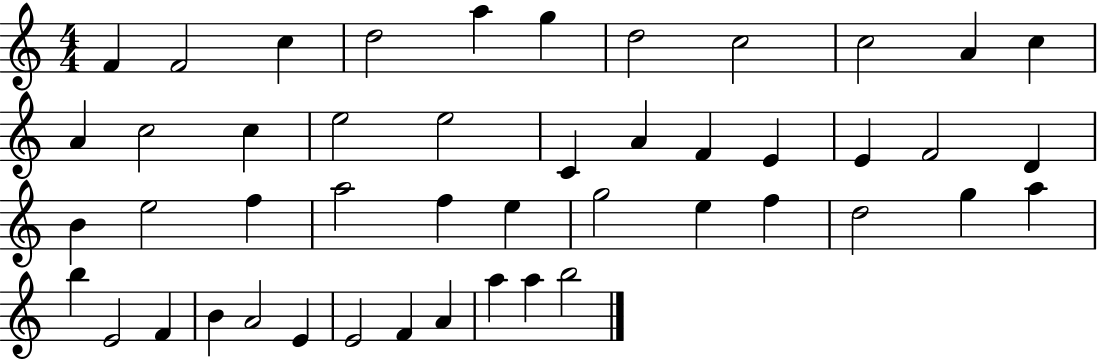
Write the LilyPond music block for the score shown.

{
  \clef treble
  \numericTimeSignature
  \time 4/4
  \key c \major
  f'4 f'2 c''4 | d''2 a''4 g''4 | d''2 c''2 | c''2 a'4 c''4 | \break a'4 c''2 c''4 | e''2 e''2 | c'4 a'4 f'4 e'4 | e'4 f'2 d'4 | \break b'4 e''2 f''4 | a''2 f''4 e''4 | g''2 e''4 f''4 | d''2 g''4 a''4 | \break b''4 e'2 f'4 | b'4 a'2 e'4 | e'2 f'4 a'4 | a''4 a''4 b''2 | \break \bar "|."
}